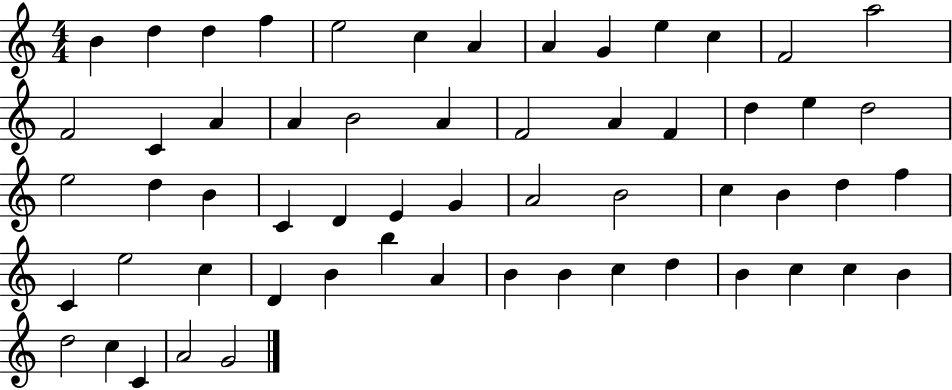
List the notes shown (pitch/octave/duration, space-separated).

B4/q D5/q D5/q F5/q E5/h C5/q A4/q A4/q G4/q E5/q C5/q F4/h A5/h F4/h C4/q A4/q A4/q B4/h A4/q F4/h A4/q F4/q D5/q E5/q D5/h E5/h D5/q B4/q C4/q D4/q E4/q G4/q A4/h B4/h C5/q B4/q D5/q F5/q C4/q E5/h C5/q D4/q B4/q B5/q A4/q B4/q B4/q C5/q D5/q B4/q C5/q C5/q B4/q D5/h C5/q C4/q A4/h G4/h